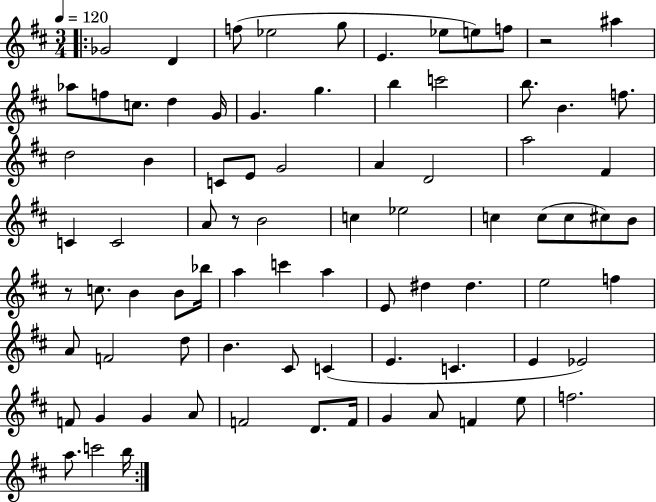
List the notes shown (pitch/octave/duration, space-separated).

Gb4/h D4/q F5/e Eb5/h G5/e E4/q. Eb5/e E5/e F5/e R/h A#5/q Ab5/e F5/e C5/e. D5/q G4/s G4/q. G5/q. B5/q C6/h B5/e. B4/q. F5/e. D5/h B4/q C4/e E4/e G4/h A4/q D4/h A5/h F#4/q C4/q C4/h A4/e R/e B4/h C5/q Eb5/h C5/q C5/e C5/e C#5/e B4/e R/e C5/e. B4/q B4/e Bb5/s A5/q C6/q A5/q E4/e D#5/q D#5/q. E5/h F5/q A4/e F4/h D5/e B4/q. C#4/e C4/q E4/q. C4/q. E4/q Eb4/h F4/e G4/q G4/q A4/e F4/h D4/e. F4/s G4/q A4/e F4/q E5/e F5/h. A5/e. C6/h B5/s